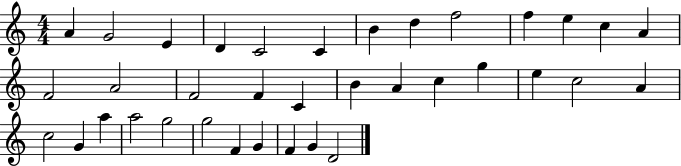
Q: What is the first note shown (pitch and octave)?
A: A4